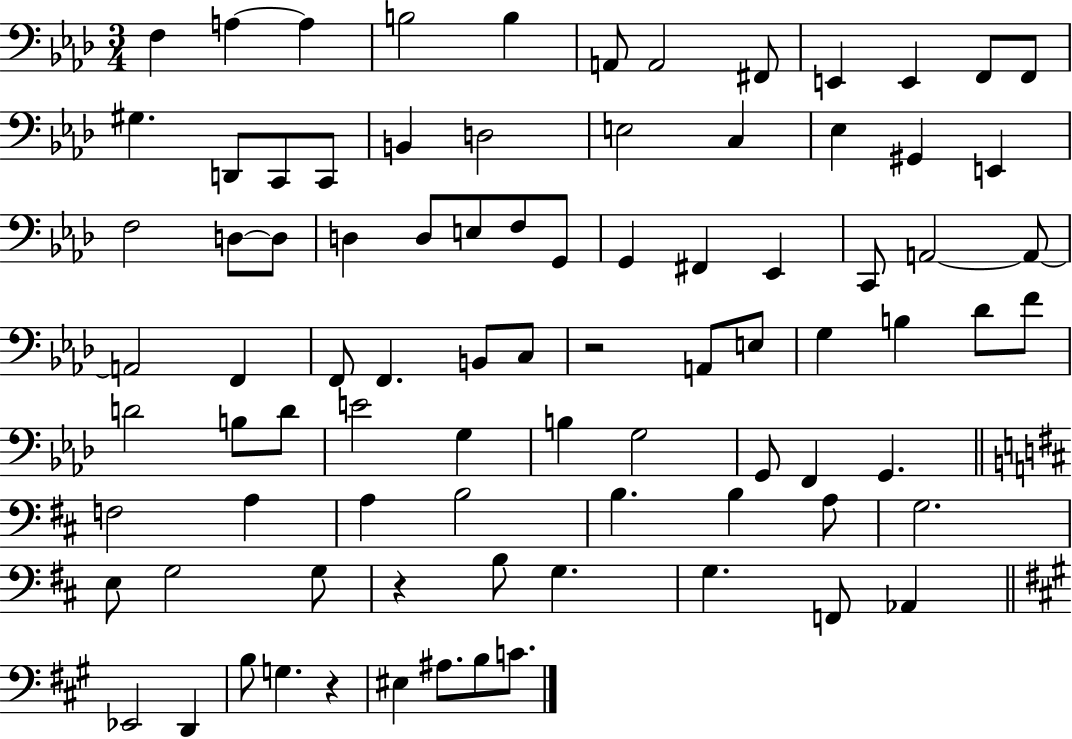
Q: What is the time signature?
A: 3/4